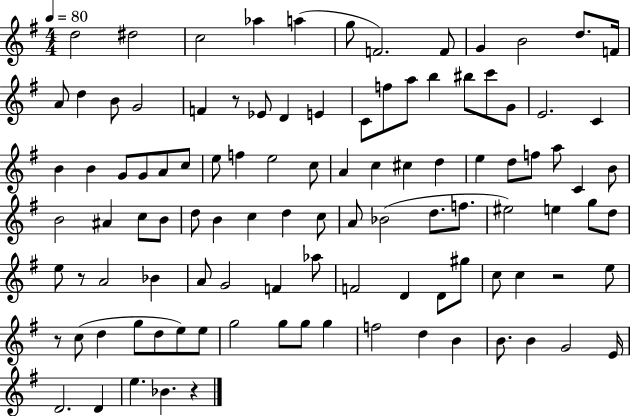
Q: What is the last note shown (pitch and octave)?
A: Bb4